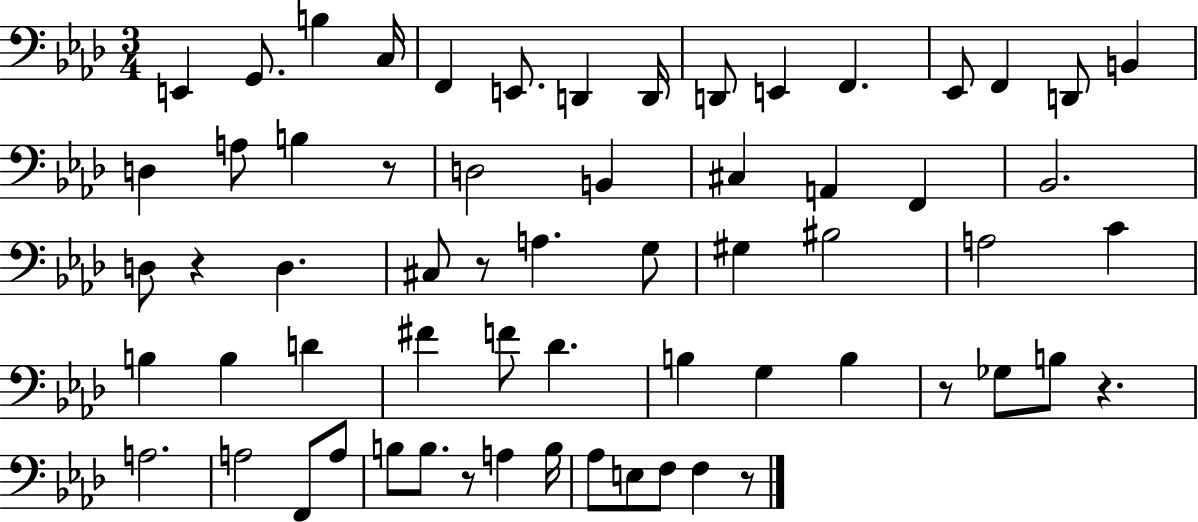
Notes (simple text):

E2/q G2/e. B3/q C3/s F2/q E2/e. D2/q D2/s D2/e E2/q F2/q. Eb2/e F2/q D2/e B2/q D3/q A3/e B3/q R/e D3/h B2/q C#3/q A2/q F2/q Bb2/h. D3/e R/q D3/q. C#3/e R/e A3/q. G3/e G#3/q B#3/h A3/h C4/q B3/q B3/q D4/q F#4/q F4/e Db4/q. B3/q G3/q B3/q R/e Gb3/e B3/e R/q. A3/h. A3/h F2/e A3/e B3/e B3/e. R/e A3/q B3/s Ab3/e E3/e F3/e F3/q R/e